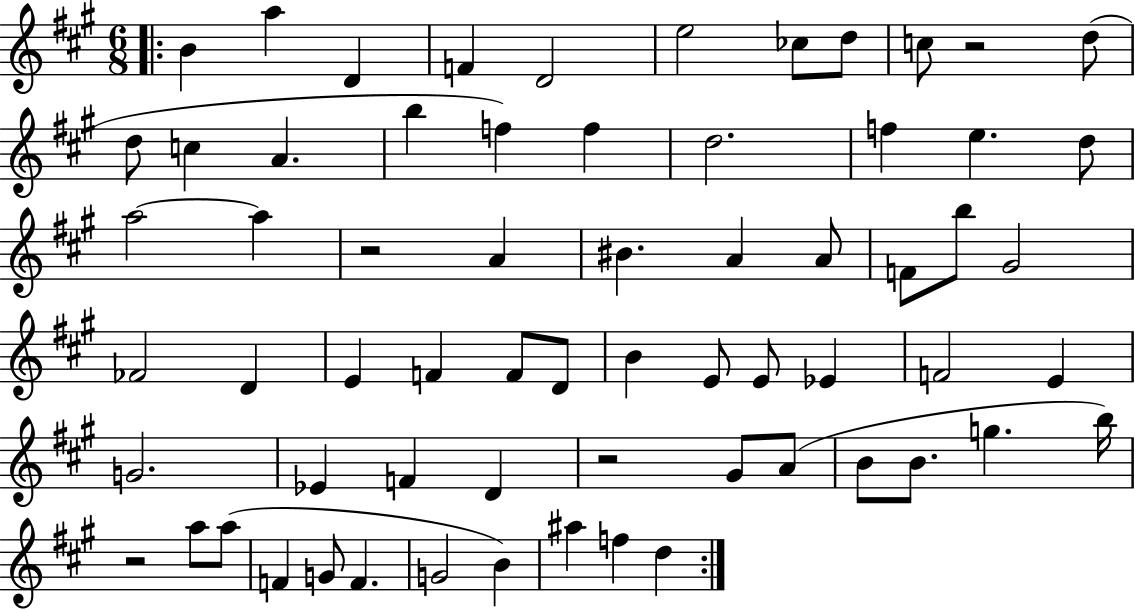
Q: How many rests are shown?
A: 4